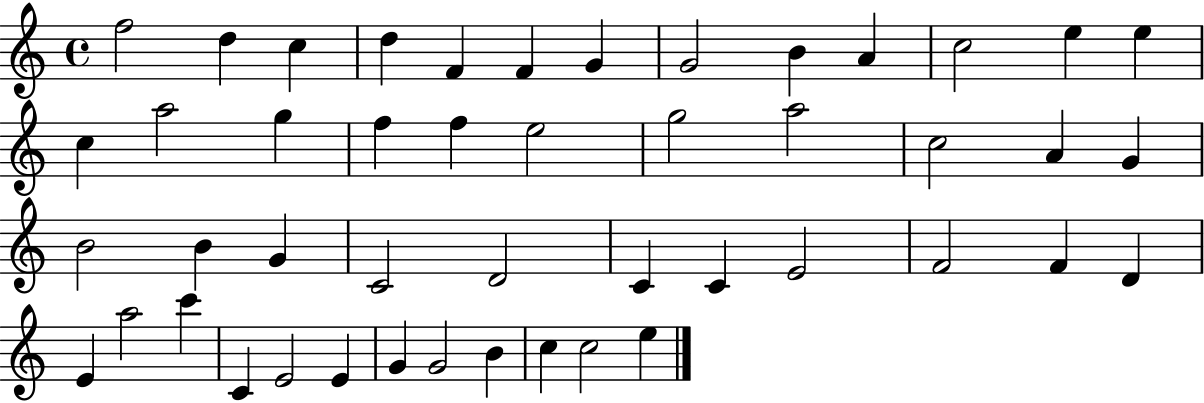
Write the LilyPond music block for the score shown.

{
  \clef treble
  \time 4/4
  \defaultTimeSignature
  \key c \major
  f''2 d''4 c''4 | d''4 f'4 f'4 g'4 | g'2 b'4 a'4 | c''2 e''4 e''4 | \break c''4 a''2 g''4 | f''4 f''4 e''2 | g''2 a''2 | c''2 a'4 g'4 | \break b'2 b'4 g'4 | c'2 d'2 | c'4 c'4 e'2 | f'2 f'4 d'4 | \break e'4 a''2 c'''4 | c'4 e'2 e'4 | g'4 g'2 b'4 | c''4 c''2 e''4 | \break \bar "|."
}